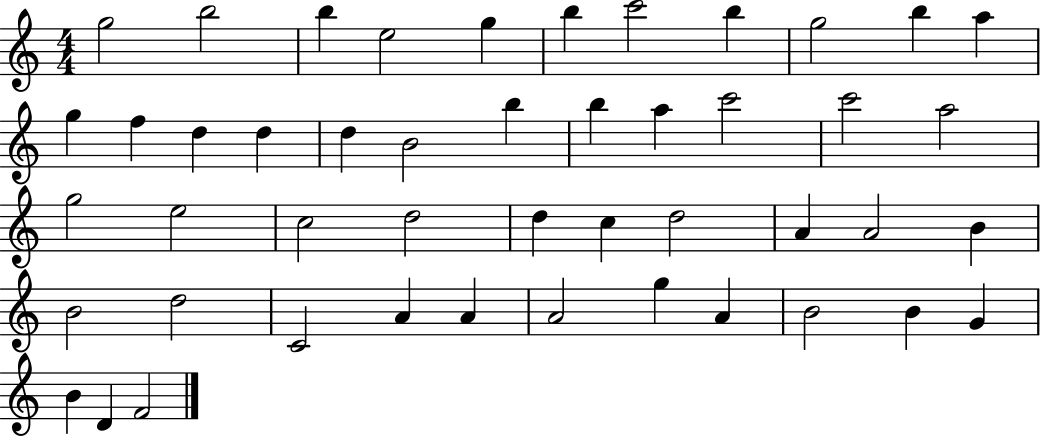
X:1
T:
M:4/4
L:1/8
K:C
g4 b4 | b2 e4 g2 | b2 c'4 b2 | g4 b2 a2 |
g2 f2 d2 d2 | d2 B4 b2 | b2 a2 c'4 | c'4 a4 |
g4 e4 | c4 d4 | d2 c2 d4 | A2 A4 B2 |
B4 d4 | C4 A2 A2 | A4 g2 A2 | B4 B2 G2 |
B2 D2 F4 |]